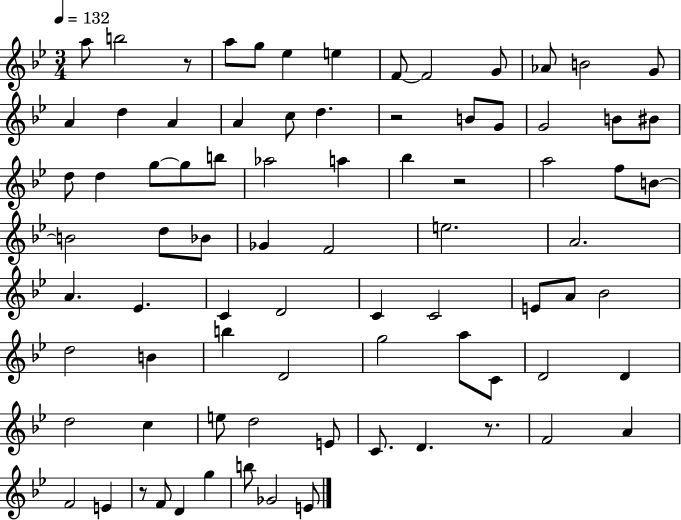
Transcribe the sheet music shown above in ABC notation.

X:1
T:
M:3/4
L:1/8
Q:1/4=132
K:Bb
a =b4 z | a g e2 =e2 | F- F4 G | _A =B4 G |
A2 d2 A2 | A2 c d3 | z4 =B G | G4 =B ^B |
d d2 g- g =b | _a4 =a2 | b2 z4 | a4 f =B- |
=B4 d _B | _G2 F4 | =e6 | A6 |
A3 E3 | C2 D4 | C2 C4 | =E A B4 |
d4 =B2 | =b2 D4 | g4 a C | D4 D2 |
d4 c2 | =e d4 =E | C3/2 D3 z3/2 | F4 A2 |
F4 =E2 | z F D2 g2 | =b _G4 =E |]